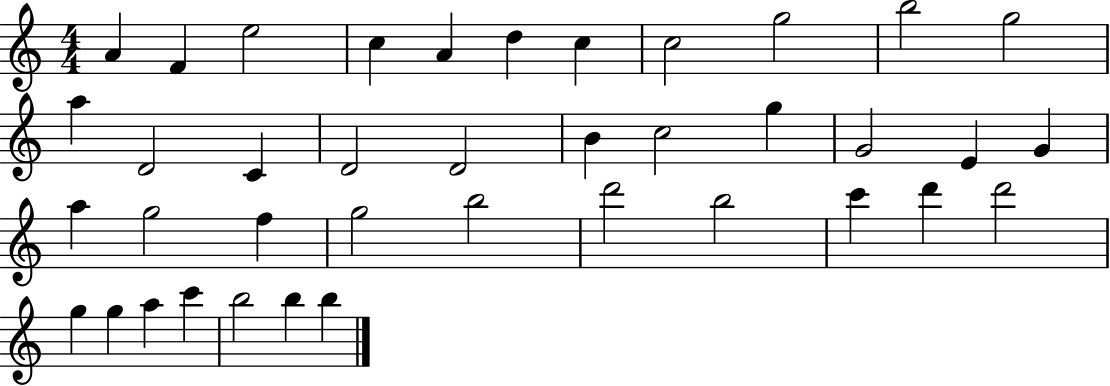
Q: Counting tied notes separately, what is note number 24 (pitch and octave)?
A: G5